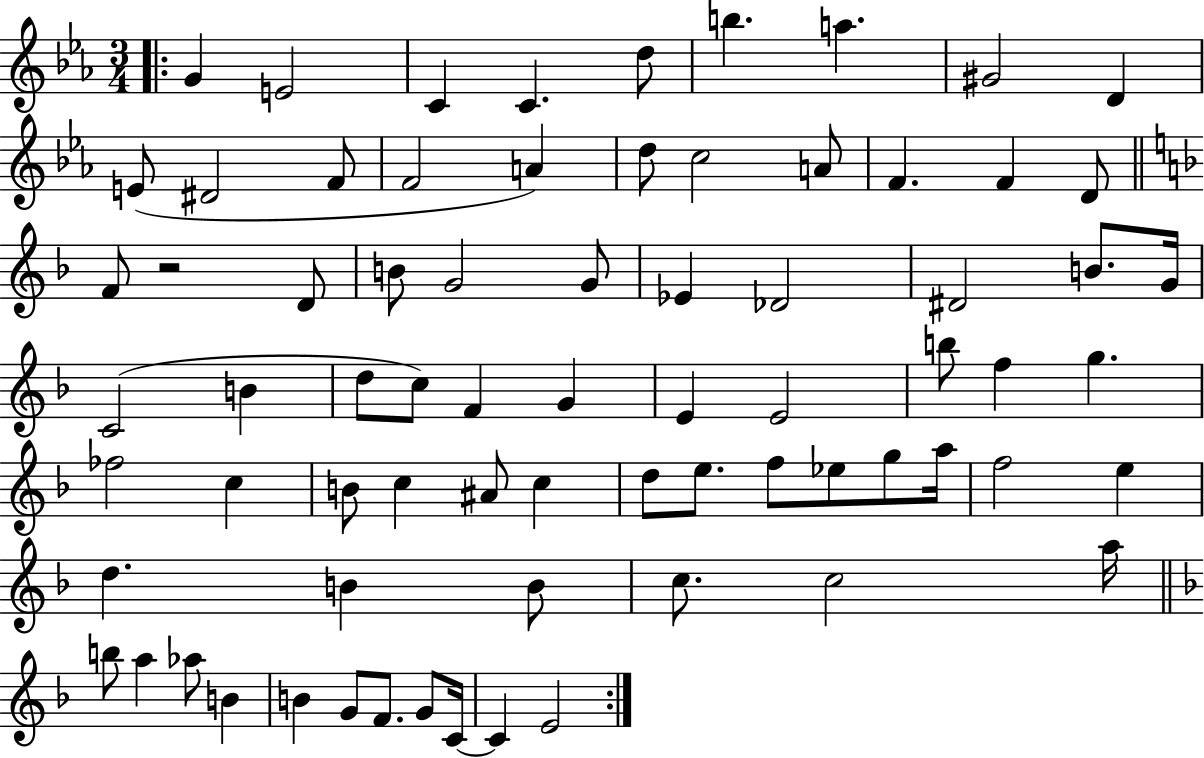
G4/q E4/h C4/q C4/q. D5/e B5/q. A5/q. G#4/h D4/q E4/e D#4/h F4/e F4/h A4/q D5/e C5/h A4/e F4/q. F4/q D4/e F4/e R/h D4/e B4/e G4/h G4/e Eb4/q Db4/h D#4/h B4/e. G4/s C4/h B4/q D5/e C5/e F4/q G4/q E4/q E4/h B5/e F5/q G5/q. Fb5/h C5/q B4/e C5/q A#4/e C5/q D5/e E5/e. F5/e Eb5/e G5/e A5/s F5/h E5/q D5/q. B4/q B4/e C5/e. C5/h A5/s B5/e A5/q Ab5/e B4/q B4/q G4/e F4/e. G4/e C4/s C4/q E4/h